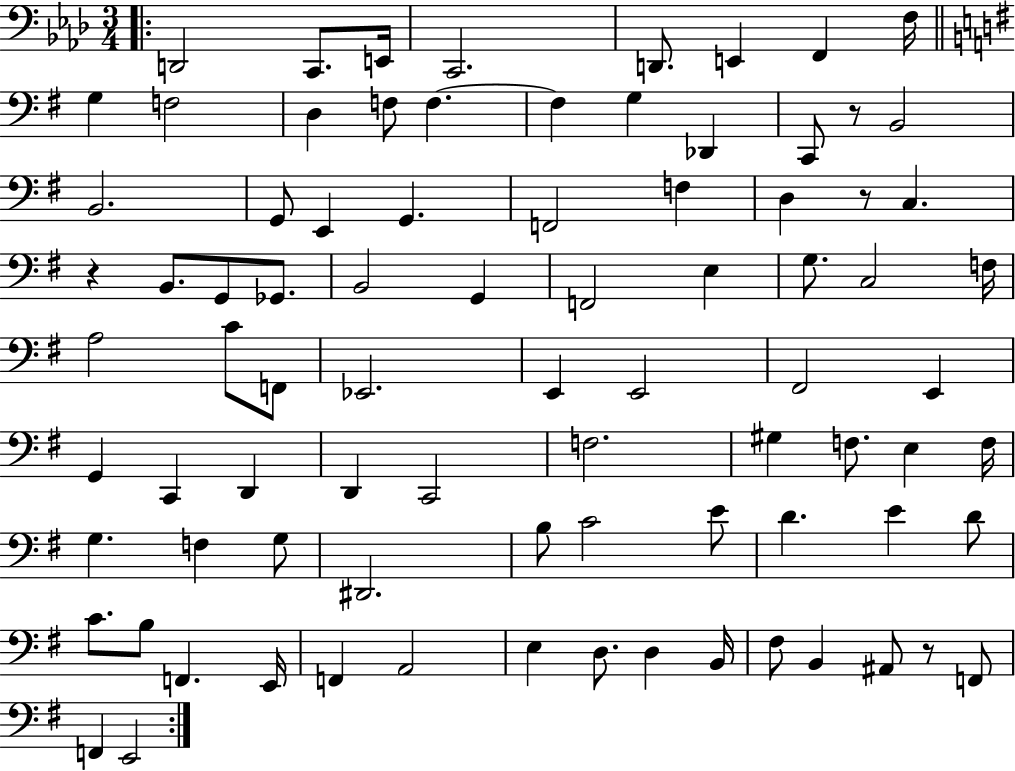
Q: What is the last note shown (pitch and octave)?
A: E2